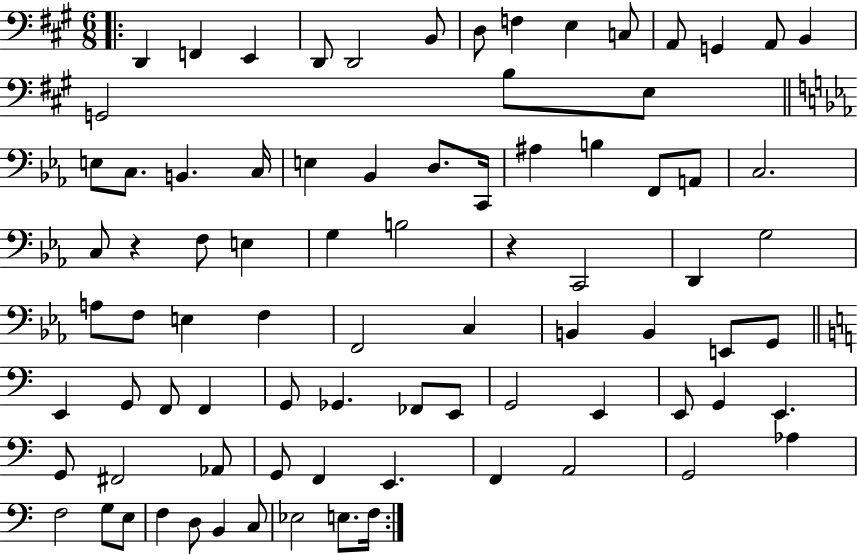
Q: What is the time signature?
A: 6/8